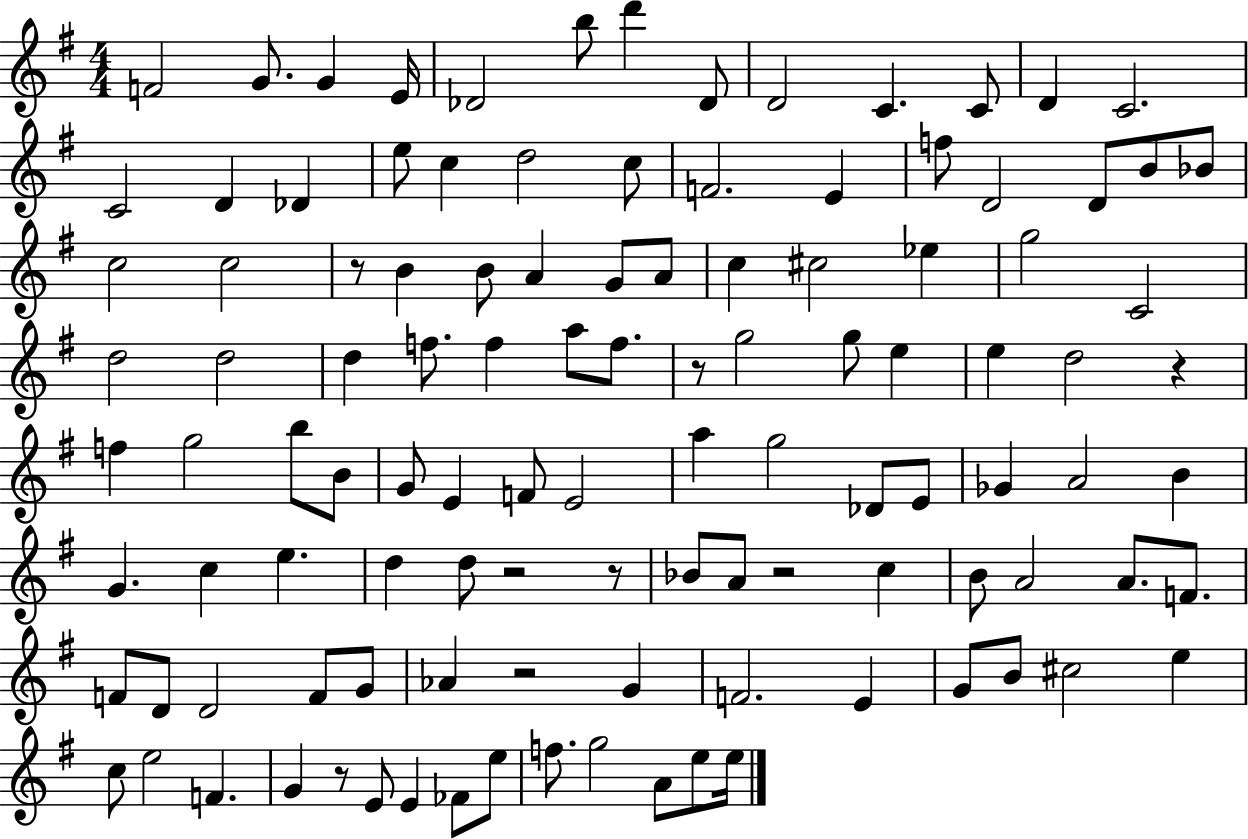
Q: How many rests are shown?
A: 8